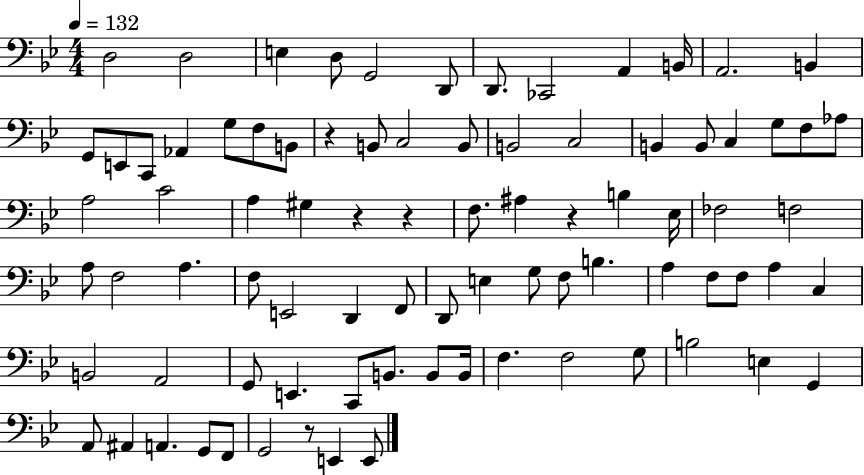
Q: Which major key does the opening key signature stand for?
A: Bb major